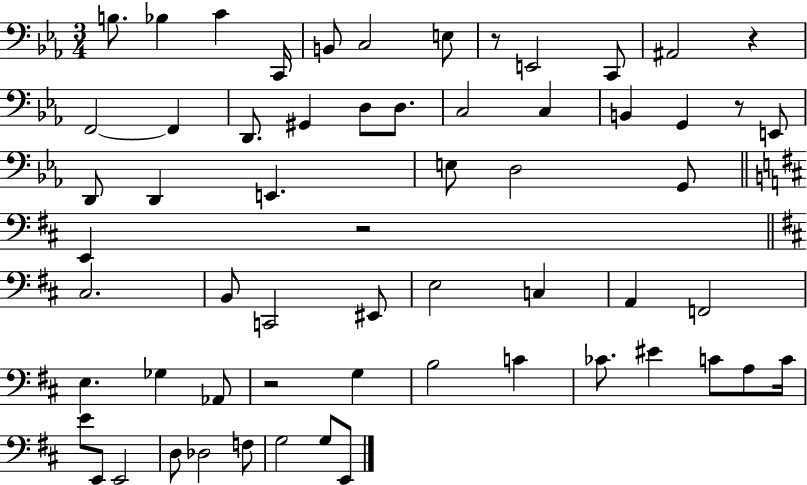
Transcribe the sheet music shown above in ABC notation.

X:1
T:
M:3/4
L:1/8
K:Eb clef=bass
=B,3/2 _B,2 C2 C,,/2 | =B,, C,4 =E, | z =E,,4 C,, | ^A,,4 z2 |
F,,4- F,,2 | D,,3/2 ^G,,2 D, D,3/2 | C,4 C,2 | =B,,2 G,,2 z =E,, |
D,, D,,2 =E,,3 | =E, D,4 G,, ||
K:D clef=bass
E,,2 z4 ||
K:Bm clef=bass
C,6 | B,, =C,,4 ^E,, | E,4 =C,2 | A,,2 =F,,4 |
E,3 _G,2 _A,, | z4 G,2 | B,4 =C2 | _C3/2 ^E2 =C A, =C/2 |
E E,, E,,4 | D, _D,4 =F, | G,4 G, E,, |]